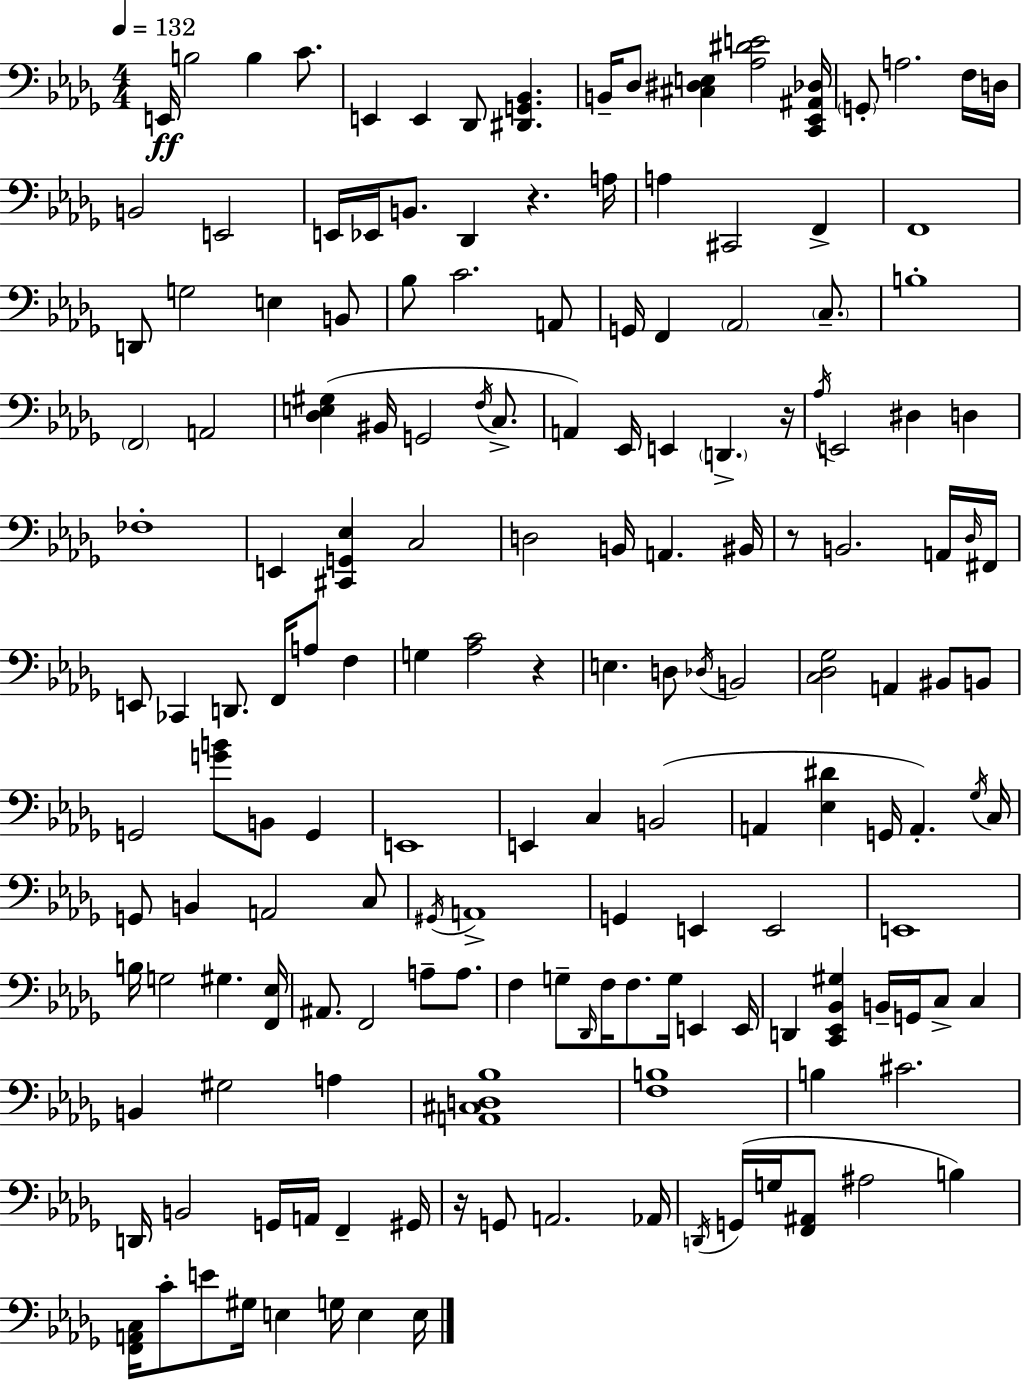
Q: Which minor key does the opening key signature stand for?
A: Bb minor